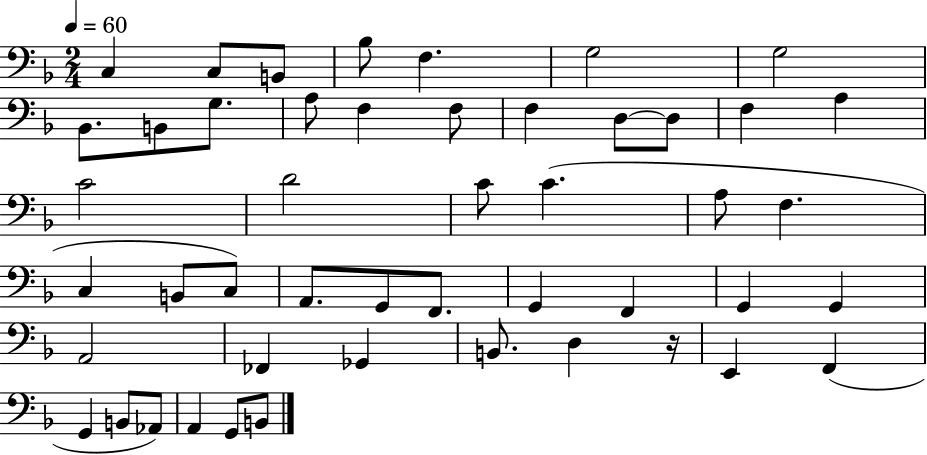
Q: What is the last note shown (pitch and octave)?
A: B2